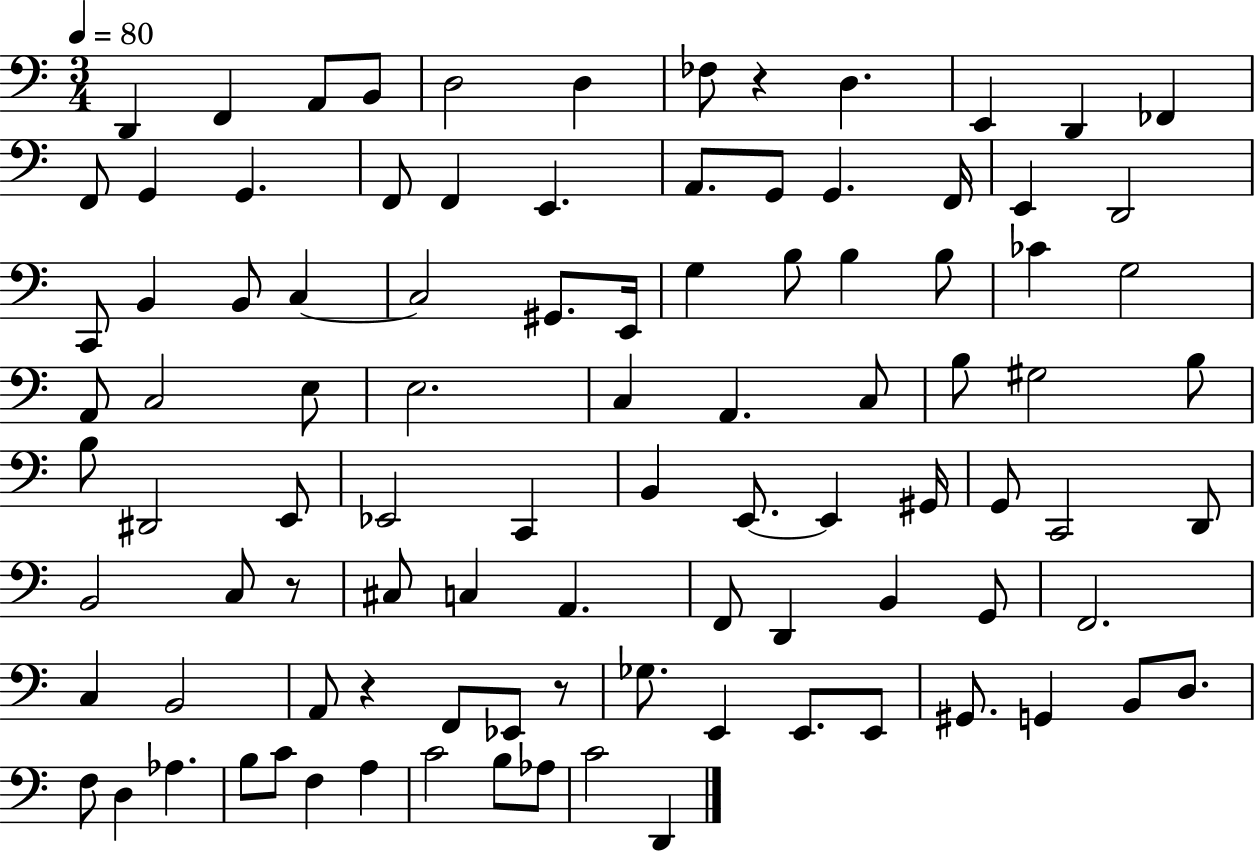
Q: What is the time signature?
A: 3/4